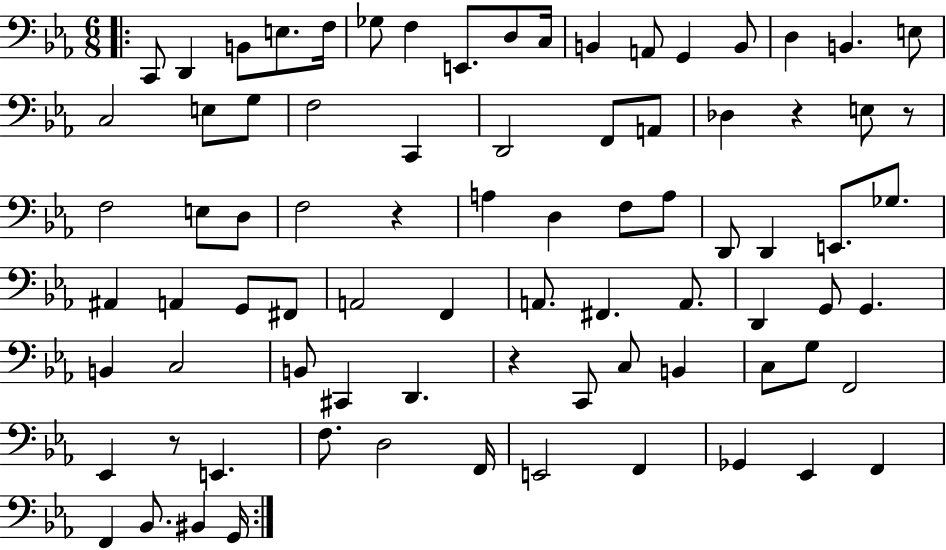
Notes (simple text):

C2/e D2/q B2/e E3/e. F3/s Gb3/e F3/q E2/e. D3/e C3/s B2/q A2/e G2/q B2/e D3/q B2/q. E3/e C3/h E3/e G3/e F3/h C2/q D2/h F2/e A2/e Db3/q R/q E3/e R/e F3/h E3/e D3/e F3/h R/q A3/q D3/q F3/e A3/e D2/e D2/q E2/e. Gb3/e. A#2/q A2/q G2/e F#2/e A2/h F2/q A2/e. F#2/q. A2/e. D2/q G2/e G2/q. B2/q C3/h B2/e C#2/q D2/q. R/q C2/e C3/e B2/q C3/e G3/e F2/h Eb2/q R/e E2/q. F3/e. D3/h F2/s E2/h F2/q Gb2/q Eb2/q F2/q F2/q Bb2/e. B#2/q G2/s